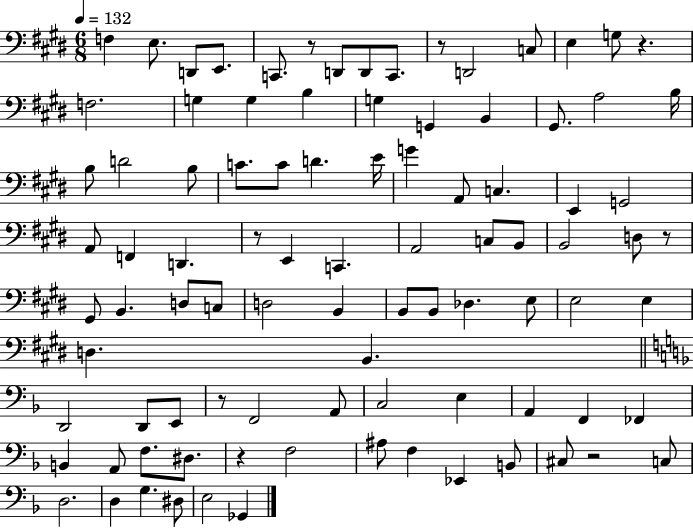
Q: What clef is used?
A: bass